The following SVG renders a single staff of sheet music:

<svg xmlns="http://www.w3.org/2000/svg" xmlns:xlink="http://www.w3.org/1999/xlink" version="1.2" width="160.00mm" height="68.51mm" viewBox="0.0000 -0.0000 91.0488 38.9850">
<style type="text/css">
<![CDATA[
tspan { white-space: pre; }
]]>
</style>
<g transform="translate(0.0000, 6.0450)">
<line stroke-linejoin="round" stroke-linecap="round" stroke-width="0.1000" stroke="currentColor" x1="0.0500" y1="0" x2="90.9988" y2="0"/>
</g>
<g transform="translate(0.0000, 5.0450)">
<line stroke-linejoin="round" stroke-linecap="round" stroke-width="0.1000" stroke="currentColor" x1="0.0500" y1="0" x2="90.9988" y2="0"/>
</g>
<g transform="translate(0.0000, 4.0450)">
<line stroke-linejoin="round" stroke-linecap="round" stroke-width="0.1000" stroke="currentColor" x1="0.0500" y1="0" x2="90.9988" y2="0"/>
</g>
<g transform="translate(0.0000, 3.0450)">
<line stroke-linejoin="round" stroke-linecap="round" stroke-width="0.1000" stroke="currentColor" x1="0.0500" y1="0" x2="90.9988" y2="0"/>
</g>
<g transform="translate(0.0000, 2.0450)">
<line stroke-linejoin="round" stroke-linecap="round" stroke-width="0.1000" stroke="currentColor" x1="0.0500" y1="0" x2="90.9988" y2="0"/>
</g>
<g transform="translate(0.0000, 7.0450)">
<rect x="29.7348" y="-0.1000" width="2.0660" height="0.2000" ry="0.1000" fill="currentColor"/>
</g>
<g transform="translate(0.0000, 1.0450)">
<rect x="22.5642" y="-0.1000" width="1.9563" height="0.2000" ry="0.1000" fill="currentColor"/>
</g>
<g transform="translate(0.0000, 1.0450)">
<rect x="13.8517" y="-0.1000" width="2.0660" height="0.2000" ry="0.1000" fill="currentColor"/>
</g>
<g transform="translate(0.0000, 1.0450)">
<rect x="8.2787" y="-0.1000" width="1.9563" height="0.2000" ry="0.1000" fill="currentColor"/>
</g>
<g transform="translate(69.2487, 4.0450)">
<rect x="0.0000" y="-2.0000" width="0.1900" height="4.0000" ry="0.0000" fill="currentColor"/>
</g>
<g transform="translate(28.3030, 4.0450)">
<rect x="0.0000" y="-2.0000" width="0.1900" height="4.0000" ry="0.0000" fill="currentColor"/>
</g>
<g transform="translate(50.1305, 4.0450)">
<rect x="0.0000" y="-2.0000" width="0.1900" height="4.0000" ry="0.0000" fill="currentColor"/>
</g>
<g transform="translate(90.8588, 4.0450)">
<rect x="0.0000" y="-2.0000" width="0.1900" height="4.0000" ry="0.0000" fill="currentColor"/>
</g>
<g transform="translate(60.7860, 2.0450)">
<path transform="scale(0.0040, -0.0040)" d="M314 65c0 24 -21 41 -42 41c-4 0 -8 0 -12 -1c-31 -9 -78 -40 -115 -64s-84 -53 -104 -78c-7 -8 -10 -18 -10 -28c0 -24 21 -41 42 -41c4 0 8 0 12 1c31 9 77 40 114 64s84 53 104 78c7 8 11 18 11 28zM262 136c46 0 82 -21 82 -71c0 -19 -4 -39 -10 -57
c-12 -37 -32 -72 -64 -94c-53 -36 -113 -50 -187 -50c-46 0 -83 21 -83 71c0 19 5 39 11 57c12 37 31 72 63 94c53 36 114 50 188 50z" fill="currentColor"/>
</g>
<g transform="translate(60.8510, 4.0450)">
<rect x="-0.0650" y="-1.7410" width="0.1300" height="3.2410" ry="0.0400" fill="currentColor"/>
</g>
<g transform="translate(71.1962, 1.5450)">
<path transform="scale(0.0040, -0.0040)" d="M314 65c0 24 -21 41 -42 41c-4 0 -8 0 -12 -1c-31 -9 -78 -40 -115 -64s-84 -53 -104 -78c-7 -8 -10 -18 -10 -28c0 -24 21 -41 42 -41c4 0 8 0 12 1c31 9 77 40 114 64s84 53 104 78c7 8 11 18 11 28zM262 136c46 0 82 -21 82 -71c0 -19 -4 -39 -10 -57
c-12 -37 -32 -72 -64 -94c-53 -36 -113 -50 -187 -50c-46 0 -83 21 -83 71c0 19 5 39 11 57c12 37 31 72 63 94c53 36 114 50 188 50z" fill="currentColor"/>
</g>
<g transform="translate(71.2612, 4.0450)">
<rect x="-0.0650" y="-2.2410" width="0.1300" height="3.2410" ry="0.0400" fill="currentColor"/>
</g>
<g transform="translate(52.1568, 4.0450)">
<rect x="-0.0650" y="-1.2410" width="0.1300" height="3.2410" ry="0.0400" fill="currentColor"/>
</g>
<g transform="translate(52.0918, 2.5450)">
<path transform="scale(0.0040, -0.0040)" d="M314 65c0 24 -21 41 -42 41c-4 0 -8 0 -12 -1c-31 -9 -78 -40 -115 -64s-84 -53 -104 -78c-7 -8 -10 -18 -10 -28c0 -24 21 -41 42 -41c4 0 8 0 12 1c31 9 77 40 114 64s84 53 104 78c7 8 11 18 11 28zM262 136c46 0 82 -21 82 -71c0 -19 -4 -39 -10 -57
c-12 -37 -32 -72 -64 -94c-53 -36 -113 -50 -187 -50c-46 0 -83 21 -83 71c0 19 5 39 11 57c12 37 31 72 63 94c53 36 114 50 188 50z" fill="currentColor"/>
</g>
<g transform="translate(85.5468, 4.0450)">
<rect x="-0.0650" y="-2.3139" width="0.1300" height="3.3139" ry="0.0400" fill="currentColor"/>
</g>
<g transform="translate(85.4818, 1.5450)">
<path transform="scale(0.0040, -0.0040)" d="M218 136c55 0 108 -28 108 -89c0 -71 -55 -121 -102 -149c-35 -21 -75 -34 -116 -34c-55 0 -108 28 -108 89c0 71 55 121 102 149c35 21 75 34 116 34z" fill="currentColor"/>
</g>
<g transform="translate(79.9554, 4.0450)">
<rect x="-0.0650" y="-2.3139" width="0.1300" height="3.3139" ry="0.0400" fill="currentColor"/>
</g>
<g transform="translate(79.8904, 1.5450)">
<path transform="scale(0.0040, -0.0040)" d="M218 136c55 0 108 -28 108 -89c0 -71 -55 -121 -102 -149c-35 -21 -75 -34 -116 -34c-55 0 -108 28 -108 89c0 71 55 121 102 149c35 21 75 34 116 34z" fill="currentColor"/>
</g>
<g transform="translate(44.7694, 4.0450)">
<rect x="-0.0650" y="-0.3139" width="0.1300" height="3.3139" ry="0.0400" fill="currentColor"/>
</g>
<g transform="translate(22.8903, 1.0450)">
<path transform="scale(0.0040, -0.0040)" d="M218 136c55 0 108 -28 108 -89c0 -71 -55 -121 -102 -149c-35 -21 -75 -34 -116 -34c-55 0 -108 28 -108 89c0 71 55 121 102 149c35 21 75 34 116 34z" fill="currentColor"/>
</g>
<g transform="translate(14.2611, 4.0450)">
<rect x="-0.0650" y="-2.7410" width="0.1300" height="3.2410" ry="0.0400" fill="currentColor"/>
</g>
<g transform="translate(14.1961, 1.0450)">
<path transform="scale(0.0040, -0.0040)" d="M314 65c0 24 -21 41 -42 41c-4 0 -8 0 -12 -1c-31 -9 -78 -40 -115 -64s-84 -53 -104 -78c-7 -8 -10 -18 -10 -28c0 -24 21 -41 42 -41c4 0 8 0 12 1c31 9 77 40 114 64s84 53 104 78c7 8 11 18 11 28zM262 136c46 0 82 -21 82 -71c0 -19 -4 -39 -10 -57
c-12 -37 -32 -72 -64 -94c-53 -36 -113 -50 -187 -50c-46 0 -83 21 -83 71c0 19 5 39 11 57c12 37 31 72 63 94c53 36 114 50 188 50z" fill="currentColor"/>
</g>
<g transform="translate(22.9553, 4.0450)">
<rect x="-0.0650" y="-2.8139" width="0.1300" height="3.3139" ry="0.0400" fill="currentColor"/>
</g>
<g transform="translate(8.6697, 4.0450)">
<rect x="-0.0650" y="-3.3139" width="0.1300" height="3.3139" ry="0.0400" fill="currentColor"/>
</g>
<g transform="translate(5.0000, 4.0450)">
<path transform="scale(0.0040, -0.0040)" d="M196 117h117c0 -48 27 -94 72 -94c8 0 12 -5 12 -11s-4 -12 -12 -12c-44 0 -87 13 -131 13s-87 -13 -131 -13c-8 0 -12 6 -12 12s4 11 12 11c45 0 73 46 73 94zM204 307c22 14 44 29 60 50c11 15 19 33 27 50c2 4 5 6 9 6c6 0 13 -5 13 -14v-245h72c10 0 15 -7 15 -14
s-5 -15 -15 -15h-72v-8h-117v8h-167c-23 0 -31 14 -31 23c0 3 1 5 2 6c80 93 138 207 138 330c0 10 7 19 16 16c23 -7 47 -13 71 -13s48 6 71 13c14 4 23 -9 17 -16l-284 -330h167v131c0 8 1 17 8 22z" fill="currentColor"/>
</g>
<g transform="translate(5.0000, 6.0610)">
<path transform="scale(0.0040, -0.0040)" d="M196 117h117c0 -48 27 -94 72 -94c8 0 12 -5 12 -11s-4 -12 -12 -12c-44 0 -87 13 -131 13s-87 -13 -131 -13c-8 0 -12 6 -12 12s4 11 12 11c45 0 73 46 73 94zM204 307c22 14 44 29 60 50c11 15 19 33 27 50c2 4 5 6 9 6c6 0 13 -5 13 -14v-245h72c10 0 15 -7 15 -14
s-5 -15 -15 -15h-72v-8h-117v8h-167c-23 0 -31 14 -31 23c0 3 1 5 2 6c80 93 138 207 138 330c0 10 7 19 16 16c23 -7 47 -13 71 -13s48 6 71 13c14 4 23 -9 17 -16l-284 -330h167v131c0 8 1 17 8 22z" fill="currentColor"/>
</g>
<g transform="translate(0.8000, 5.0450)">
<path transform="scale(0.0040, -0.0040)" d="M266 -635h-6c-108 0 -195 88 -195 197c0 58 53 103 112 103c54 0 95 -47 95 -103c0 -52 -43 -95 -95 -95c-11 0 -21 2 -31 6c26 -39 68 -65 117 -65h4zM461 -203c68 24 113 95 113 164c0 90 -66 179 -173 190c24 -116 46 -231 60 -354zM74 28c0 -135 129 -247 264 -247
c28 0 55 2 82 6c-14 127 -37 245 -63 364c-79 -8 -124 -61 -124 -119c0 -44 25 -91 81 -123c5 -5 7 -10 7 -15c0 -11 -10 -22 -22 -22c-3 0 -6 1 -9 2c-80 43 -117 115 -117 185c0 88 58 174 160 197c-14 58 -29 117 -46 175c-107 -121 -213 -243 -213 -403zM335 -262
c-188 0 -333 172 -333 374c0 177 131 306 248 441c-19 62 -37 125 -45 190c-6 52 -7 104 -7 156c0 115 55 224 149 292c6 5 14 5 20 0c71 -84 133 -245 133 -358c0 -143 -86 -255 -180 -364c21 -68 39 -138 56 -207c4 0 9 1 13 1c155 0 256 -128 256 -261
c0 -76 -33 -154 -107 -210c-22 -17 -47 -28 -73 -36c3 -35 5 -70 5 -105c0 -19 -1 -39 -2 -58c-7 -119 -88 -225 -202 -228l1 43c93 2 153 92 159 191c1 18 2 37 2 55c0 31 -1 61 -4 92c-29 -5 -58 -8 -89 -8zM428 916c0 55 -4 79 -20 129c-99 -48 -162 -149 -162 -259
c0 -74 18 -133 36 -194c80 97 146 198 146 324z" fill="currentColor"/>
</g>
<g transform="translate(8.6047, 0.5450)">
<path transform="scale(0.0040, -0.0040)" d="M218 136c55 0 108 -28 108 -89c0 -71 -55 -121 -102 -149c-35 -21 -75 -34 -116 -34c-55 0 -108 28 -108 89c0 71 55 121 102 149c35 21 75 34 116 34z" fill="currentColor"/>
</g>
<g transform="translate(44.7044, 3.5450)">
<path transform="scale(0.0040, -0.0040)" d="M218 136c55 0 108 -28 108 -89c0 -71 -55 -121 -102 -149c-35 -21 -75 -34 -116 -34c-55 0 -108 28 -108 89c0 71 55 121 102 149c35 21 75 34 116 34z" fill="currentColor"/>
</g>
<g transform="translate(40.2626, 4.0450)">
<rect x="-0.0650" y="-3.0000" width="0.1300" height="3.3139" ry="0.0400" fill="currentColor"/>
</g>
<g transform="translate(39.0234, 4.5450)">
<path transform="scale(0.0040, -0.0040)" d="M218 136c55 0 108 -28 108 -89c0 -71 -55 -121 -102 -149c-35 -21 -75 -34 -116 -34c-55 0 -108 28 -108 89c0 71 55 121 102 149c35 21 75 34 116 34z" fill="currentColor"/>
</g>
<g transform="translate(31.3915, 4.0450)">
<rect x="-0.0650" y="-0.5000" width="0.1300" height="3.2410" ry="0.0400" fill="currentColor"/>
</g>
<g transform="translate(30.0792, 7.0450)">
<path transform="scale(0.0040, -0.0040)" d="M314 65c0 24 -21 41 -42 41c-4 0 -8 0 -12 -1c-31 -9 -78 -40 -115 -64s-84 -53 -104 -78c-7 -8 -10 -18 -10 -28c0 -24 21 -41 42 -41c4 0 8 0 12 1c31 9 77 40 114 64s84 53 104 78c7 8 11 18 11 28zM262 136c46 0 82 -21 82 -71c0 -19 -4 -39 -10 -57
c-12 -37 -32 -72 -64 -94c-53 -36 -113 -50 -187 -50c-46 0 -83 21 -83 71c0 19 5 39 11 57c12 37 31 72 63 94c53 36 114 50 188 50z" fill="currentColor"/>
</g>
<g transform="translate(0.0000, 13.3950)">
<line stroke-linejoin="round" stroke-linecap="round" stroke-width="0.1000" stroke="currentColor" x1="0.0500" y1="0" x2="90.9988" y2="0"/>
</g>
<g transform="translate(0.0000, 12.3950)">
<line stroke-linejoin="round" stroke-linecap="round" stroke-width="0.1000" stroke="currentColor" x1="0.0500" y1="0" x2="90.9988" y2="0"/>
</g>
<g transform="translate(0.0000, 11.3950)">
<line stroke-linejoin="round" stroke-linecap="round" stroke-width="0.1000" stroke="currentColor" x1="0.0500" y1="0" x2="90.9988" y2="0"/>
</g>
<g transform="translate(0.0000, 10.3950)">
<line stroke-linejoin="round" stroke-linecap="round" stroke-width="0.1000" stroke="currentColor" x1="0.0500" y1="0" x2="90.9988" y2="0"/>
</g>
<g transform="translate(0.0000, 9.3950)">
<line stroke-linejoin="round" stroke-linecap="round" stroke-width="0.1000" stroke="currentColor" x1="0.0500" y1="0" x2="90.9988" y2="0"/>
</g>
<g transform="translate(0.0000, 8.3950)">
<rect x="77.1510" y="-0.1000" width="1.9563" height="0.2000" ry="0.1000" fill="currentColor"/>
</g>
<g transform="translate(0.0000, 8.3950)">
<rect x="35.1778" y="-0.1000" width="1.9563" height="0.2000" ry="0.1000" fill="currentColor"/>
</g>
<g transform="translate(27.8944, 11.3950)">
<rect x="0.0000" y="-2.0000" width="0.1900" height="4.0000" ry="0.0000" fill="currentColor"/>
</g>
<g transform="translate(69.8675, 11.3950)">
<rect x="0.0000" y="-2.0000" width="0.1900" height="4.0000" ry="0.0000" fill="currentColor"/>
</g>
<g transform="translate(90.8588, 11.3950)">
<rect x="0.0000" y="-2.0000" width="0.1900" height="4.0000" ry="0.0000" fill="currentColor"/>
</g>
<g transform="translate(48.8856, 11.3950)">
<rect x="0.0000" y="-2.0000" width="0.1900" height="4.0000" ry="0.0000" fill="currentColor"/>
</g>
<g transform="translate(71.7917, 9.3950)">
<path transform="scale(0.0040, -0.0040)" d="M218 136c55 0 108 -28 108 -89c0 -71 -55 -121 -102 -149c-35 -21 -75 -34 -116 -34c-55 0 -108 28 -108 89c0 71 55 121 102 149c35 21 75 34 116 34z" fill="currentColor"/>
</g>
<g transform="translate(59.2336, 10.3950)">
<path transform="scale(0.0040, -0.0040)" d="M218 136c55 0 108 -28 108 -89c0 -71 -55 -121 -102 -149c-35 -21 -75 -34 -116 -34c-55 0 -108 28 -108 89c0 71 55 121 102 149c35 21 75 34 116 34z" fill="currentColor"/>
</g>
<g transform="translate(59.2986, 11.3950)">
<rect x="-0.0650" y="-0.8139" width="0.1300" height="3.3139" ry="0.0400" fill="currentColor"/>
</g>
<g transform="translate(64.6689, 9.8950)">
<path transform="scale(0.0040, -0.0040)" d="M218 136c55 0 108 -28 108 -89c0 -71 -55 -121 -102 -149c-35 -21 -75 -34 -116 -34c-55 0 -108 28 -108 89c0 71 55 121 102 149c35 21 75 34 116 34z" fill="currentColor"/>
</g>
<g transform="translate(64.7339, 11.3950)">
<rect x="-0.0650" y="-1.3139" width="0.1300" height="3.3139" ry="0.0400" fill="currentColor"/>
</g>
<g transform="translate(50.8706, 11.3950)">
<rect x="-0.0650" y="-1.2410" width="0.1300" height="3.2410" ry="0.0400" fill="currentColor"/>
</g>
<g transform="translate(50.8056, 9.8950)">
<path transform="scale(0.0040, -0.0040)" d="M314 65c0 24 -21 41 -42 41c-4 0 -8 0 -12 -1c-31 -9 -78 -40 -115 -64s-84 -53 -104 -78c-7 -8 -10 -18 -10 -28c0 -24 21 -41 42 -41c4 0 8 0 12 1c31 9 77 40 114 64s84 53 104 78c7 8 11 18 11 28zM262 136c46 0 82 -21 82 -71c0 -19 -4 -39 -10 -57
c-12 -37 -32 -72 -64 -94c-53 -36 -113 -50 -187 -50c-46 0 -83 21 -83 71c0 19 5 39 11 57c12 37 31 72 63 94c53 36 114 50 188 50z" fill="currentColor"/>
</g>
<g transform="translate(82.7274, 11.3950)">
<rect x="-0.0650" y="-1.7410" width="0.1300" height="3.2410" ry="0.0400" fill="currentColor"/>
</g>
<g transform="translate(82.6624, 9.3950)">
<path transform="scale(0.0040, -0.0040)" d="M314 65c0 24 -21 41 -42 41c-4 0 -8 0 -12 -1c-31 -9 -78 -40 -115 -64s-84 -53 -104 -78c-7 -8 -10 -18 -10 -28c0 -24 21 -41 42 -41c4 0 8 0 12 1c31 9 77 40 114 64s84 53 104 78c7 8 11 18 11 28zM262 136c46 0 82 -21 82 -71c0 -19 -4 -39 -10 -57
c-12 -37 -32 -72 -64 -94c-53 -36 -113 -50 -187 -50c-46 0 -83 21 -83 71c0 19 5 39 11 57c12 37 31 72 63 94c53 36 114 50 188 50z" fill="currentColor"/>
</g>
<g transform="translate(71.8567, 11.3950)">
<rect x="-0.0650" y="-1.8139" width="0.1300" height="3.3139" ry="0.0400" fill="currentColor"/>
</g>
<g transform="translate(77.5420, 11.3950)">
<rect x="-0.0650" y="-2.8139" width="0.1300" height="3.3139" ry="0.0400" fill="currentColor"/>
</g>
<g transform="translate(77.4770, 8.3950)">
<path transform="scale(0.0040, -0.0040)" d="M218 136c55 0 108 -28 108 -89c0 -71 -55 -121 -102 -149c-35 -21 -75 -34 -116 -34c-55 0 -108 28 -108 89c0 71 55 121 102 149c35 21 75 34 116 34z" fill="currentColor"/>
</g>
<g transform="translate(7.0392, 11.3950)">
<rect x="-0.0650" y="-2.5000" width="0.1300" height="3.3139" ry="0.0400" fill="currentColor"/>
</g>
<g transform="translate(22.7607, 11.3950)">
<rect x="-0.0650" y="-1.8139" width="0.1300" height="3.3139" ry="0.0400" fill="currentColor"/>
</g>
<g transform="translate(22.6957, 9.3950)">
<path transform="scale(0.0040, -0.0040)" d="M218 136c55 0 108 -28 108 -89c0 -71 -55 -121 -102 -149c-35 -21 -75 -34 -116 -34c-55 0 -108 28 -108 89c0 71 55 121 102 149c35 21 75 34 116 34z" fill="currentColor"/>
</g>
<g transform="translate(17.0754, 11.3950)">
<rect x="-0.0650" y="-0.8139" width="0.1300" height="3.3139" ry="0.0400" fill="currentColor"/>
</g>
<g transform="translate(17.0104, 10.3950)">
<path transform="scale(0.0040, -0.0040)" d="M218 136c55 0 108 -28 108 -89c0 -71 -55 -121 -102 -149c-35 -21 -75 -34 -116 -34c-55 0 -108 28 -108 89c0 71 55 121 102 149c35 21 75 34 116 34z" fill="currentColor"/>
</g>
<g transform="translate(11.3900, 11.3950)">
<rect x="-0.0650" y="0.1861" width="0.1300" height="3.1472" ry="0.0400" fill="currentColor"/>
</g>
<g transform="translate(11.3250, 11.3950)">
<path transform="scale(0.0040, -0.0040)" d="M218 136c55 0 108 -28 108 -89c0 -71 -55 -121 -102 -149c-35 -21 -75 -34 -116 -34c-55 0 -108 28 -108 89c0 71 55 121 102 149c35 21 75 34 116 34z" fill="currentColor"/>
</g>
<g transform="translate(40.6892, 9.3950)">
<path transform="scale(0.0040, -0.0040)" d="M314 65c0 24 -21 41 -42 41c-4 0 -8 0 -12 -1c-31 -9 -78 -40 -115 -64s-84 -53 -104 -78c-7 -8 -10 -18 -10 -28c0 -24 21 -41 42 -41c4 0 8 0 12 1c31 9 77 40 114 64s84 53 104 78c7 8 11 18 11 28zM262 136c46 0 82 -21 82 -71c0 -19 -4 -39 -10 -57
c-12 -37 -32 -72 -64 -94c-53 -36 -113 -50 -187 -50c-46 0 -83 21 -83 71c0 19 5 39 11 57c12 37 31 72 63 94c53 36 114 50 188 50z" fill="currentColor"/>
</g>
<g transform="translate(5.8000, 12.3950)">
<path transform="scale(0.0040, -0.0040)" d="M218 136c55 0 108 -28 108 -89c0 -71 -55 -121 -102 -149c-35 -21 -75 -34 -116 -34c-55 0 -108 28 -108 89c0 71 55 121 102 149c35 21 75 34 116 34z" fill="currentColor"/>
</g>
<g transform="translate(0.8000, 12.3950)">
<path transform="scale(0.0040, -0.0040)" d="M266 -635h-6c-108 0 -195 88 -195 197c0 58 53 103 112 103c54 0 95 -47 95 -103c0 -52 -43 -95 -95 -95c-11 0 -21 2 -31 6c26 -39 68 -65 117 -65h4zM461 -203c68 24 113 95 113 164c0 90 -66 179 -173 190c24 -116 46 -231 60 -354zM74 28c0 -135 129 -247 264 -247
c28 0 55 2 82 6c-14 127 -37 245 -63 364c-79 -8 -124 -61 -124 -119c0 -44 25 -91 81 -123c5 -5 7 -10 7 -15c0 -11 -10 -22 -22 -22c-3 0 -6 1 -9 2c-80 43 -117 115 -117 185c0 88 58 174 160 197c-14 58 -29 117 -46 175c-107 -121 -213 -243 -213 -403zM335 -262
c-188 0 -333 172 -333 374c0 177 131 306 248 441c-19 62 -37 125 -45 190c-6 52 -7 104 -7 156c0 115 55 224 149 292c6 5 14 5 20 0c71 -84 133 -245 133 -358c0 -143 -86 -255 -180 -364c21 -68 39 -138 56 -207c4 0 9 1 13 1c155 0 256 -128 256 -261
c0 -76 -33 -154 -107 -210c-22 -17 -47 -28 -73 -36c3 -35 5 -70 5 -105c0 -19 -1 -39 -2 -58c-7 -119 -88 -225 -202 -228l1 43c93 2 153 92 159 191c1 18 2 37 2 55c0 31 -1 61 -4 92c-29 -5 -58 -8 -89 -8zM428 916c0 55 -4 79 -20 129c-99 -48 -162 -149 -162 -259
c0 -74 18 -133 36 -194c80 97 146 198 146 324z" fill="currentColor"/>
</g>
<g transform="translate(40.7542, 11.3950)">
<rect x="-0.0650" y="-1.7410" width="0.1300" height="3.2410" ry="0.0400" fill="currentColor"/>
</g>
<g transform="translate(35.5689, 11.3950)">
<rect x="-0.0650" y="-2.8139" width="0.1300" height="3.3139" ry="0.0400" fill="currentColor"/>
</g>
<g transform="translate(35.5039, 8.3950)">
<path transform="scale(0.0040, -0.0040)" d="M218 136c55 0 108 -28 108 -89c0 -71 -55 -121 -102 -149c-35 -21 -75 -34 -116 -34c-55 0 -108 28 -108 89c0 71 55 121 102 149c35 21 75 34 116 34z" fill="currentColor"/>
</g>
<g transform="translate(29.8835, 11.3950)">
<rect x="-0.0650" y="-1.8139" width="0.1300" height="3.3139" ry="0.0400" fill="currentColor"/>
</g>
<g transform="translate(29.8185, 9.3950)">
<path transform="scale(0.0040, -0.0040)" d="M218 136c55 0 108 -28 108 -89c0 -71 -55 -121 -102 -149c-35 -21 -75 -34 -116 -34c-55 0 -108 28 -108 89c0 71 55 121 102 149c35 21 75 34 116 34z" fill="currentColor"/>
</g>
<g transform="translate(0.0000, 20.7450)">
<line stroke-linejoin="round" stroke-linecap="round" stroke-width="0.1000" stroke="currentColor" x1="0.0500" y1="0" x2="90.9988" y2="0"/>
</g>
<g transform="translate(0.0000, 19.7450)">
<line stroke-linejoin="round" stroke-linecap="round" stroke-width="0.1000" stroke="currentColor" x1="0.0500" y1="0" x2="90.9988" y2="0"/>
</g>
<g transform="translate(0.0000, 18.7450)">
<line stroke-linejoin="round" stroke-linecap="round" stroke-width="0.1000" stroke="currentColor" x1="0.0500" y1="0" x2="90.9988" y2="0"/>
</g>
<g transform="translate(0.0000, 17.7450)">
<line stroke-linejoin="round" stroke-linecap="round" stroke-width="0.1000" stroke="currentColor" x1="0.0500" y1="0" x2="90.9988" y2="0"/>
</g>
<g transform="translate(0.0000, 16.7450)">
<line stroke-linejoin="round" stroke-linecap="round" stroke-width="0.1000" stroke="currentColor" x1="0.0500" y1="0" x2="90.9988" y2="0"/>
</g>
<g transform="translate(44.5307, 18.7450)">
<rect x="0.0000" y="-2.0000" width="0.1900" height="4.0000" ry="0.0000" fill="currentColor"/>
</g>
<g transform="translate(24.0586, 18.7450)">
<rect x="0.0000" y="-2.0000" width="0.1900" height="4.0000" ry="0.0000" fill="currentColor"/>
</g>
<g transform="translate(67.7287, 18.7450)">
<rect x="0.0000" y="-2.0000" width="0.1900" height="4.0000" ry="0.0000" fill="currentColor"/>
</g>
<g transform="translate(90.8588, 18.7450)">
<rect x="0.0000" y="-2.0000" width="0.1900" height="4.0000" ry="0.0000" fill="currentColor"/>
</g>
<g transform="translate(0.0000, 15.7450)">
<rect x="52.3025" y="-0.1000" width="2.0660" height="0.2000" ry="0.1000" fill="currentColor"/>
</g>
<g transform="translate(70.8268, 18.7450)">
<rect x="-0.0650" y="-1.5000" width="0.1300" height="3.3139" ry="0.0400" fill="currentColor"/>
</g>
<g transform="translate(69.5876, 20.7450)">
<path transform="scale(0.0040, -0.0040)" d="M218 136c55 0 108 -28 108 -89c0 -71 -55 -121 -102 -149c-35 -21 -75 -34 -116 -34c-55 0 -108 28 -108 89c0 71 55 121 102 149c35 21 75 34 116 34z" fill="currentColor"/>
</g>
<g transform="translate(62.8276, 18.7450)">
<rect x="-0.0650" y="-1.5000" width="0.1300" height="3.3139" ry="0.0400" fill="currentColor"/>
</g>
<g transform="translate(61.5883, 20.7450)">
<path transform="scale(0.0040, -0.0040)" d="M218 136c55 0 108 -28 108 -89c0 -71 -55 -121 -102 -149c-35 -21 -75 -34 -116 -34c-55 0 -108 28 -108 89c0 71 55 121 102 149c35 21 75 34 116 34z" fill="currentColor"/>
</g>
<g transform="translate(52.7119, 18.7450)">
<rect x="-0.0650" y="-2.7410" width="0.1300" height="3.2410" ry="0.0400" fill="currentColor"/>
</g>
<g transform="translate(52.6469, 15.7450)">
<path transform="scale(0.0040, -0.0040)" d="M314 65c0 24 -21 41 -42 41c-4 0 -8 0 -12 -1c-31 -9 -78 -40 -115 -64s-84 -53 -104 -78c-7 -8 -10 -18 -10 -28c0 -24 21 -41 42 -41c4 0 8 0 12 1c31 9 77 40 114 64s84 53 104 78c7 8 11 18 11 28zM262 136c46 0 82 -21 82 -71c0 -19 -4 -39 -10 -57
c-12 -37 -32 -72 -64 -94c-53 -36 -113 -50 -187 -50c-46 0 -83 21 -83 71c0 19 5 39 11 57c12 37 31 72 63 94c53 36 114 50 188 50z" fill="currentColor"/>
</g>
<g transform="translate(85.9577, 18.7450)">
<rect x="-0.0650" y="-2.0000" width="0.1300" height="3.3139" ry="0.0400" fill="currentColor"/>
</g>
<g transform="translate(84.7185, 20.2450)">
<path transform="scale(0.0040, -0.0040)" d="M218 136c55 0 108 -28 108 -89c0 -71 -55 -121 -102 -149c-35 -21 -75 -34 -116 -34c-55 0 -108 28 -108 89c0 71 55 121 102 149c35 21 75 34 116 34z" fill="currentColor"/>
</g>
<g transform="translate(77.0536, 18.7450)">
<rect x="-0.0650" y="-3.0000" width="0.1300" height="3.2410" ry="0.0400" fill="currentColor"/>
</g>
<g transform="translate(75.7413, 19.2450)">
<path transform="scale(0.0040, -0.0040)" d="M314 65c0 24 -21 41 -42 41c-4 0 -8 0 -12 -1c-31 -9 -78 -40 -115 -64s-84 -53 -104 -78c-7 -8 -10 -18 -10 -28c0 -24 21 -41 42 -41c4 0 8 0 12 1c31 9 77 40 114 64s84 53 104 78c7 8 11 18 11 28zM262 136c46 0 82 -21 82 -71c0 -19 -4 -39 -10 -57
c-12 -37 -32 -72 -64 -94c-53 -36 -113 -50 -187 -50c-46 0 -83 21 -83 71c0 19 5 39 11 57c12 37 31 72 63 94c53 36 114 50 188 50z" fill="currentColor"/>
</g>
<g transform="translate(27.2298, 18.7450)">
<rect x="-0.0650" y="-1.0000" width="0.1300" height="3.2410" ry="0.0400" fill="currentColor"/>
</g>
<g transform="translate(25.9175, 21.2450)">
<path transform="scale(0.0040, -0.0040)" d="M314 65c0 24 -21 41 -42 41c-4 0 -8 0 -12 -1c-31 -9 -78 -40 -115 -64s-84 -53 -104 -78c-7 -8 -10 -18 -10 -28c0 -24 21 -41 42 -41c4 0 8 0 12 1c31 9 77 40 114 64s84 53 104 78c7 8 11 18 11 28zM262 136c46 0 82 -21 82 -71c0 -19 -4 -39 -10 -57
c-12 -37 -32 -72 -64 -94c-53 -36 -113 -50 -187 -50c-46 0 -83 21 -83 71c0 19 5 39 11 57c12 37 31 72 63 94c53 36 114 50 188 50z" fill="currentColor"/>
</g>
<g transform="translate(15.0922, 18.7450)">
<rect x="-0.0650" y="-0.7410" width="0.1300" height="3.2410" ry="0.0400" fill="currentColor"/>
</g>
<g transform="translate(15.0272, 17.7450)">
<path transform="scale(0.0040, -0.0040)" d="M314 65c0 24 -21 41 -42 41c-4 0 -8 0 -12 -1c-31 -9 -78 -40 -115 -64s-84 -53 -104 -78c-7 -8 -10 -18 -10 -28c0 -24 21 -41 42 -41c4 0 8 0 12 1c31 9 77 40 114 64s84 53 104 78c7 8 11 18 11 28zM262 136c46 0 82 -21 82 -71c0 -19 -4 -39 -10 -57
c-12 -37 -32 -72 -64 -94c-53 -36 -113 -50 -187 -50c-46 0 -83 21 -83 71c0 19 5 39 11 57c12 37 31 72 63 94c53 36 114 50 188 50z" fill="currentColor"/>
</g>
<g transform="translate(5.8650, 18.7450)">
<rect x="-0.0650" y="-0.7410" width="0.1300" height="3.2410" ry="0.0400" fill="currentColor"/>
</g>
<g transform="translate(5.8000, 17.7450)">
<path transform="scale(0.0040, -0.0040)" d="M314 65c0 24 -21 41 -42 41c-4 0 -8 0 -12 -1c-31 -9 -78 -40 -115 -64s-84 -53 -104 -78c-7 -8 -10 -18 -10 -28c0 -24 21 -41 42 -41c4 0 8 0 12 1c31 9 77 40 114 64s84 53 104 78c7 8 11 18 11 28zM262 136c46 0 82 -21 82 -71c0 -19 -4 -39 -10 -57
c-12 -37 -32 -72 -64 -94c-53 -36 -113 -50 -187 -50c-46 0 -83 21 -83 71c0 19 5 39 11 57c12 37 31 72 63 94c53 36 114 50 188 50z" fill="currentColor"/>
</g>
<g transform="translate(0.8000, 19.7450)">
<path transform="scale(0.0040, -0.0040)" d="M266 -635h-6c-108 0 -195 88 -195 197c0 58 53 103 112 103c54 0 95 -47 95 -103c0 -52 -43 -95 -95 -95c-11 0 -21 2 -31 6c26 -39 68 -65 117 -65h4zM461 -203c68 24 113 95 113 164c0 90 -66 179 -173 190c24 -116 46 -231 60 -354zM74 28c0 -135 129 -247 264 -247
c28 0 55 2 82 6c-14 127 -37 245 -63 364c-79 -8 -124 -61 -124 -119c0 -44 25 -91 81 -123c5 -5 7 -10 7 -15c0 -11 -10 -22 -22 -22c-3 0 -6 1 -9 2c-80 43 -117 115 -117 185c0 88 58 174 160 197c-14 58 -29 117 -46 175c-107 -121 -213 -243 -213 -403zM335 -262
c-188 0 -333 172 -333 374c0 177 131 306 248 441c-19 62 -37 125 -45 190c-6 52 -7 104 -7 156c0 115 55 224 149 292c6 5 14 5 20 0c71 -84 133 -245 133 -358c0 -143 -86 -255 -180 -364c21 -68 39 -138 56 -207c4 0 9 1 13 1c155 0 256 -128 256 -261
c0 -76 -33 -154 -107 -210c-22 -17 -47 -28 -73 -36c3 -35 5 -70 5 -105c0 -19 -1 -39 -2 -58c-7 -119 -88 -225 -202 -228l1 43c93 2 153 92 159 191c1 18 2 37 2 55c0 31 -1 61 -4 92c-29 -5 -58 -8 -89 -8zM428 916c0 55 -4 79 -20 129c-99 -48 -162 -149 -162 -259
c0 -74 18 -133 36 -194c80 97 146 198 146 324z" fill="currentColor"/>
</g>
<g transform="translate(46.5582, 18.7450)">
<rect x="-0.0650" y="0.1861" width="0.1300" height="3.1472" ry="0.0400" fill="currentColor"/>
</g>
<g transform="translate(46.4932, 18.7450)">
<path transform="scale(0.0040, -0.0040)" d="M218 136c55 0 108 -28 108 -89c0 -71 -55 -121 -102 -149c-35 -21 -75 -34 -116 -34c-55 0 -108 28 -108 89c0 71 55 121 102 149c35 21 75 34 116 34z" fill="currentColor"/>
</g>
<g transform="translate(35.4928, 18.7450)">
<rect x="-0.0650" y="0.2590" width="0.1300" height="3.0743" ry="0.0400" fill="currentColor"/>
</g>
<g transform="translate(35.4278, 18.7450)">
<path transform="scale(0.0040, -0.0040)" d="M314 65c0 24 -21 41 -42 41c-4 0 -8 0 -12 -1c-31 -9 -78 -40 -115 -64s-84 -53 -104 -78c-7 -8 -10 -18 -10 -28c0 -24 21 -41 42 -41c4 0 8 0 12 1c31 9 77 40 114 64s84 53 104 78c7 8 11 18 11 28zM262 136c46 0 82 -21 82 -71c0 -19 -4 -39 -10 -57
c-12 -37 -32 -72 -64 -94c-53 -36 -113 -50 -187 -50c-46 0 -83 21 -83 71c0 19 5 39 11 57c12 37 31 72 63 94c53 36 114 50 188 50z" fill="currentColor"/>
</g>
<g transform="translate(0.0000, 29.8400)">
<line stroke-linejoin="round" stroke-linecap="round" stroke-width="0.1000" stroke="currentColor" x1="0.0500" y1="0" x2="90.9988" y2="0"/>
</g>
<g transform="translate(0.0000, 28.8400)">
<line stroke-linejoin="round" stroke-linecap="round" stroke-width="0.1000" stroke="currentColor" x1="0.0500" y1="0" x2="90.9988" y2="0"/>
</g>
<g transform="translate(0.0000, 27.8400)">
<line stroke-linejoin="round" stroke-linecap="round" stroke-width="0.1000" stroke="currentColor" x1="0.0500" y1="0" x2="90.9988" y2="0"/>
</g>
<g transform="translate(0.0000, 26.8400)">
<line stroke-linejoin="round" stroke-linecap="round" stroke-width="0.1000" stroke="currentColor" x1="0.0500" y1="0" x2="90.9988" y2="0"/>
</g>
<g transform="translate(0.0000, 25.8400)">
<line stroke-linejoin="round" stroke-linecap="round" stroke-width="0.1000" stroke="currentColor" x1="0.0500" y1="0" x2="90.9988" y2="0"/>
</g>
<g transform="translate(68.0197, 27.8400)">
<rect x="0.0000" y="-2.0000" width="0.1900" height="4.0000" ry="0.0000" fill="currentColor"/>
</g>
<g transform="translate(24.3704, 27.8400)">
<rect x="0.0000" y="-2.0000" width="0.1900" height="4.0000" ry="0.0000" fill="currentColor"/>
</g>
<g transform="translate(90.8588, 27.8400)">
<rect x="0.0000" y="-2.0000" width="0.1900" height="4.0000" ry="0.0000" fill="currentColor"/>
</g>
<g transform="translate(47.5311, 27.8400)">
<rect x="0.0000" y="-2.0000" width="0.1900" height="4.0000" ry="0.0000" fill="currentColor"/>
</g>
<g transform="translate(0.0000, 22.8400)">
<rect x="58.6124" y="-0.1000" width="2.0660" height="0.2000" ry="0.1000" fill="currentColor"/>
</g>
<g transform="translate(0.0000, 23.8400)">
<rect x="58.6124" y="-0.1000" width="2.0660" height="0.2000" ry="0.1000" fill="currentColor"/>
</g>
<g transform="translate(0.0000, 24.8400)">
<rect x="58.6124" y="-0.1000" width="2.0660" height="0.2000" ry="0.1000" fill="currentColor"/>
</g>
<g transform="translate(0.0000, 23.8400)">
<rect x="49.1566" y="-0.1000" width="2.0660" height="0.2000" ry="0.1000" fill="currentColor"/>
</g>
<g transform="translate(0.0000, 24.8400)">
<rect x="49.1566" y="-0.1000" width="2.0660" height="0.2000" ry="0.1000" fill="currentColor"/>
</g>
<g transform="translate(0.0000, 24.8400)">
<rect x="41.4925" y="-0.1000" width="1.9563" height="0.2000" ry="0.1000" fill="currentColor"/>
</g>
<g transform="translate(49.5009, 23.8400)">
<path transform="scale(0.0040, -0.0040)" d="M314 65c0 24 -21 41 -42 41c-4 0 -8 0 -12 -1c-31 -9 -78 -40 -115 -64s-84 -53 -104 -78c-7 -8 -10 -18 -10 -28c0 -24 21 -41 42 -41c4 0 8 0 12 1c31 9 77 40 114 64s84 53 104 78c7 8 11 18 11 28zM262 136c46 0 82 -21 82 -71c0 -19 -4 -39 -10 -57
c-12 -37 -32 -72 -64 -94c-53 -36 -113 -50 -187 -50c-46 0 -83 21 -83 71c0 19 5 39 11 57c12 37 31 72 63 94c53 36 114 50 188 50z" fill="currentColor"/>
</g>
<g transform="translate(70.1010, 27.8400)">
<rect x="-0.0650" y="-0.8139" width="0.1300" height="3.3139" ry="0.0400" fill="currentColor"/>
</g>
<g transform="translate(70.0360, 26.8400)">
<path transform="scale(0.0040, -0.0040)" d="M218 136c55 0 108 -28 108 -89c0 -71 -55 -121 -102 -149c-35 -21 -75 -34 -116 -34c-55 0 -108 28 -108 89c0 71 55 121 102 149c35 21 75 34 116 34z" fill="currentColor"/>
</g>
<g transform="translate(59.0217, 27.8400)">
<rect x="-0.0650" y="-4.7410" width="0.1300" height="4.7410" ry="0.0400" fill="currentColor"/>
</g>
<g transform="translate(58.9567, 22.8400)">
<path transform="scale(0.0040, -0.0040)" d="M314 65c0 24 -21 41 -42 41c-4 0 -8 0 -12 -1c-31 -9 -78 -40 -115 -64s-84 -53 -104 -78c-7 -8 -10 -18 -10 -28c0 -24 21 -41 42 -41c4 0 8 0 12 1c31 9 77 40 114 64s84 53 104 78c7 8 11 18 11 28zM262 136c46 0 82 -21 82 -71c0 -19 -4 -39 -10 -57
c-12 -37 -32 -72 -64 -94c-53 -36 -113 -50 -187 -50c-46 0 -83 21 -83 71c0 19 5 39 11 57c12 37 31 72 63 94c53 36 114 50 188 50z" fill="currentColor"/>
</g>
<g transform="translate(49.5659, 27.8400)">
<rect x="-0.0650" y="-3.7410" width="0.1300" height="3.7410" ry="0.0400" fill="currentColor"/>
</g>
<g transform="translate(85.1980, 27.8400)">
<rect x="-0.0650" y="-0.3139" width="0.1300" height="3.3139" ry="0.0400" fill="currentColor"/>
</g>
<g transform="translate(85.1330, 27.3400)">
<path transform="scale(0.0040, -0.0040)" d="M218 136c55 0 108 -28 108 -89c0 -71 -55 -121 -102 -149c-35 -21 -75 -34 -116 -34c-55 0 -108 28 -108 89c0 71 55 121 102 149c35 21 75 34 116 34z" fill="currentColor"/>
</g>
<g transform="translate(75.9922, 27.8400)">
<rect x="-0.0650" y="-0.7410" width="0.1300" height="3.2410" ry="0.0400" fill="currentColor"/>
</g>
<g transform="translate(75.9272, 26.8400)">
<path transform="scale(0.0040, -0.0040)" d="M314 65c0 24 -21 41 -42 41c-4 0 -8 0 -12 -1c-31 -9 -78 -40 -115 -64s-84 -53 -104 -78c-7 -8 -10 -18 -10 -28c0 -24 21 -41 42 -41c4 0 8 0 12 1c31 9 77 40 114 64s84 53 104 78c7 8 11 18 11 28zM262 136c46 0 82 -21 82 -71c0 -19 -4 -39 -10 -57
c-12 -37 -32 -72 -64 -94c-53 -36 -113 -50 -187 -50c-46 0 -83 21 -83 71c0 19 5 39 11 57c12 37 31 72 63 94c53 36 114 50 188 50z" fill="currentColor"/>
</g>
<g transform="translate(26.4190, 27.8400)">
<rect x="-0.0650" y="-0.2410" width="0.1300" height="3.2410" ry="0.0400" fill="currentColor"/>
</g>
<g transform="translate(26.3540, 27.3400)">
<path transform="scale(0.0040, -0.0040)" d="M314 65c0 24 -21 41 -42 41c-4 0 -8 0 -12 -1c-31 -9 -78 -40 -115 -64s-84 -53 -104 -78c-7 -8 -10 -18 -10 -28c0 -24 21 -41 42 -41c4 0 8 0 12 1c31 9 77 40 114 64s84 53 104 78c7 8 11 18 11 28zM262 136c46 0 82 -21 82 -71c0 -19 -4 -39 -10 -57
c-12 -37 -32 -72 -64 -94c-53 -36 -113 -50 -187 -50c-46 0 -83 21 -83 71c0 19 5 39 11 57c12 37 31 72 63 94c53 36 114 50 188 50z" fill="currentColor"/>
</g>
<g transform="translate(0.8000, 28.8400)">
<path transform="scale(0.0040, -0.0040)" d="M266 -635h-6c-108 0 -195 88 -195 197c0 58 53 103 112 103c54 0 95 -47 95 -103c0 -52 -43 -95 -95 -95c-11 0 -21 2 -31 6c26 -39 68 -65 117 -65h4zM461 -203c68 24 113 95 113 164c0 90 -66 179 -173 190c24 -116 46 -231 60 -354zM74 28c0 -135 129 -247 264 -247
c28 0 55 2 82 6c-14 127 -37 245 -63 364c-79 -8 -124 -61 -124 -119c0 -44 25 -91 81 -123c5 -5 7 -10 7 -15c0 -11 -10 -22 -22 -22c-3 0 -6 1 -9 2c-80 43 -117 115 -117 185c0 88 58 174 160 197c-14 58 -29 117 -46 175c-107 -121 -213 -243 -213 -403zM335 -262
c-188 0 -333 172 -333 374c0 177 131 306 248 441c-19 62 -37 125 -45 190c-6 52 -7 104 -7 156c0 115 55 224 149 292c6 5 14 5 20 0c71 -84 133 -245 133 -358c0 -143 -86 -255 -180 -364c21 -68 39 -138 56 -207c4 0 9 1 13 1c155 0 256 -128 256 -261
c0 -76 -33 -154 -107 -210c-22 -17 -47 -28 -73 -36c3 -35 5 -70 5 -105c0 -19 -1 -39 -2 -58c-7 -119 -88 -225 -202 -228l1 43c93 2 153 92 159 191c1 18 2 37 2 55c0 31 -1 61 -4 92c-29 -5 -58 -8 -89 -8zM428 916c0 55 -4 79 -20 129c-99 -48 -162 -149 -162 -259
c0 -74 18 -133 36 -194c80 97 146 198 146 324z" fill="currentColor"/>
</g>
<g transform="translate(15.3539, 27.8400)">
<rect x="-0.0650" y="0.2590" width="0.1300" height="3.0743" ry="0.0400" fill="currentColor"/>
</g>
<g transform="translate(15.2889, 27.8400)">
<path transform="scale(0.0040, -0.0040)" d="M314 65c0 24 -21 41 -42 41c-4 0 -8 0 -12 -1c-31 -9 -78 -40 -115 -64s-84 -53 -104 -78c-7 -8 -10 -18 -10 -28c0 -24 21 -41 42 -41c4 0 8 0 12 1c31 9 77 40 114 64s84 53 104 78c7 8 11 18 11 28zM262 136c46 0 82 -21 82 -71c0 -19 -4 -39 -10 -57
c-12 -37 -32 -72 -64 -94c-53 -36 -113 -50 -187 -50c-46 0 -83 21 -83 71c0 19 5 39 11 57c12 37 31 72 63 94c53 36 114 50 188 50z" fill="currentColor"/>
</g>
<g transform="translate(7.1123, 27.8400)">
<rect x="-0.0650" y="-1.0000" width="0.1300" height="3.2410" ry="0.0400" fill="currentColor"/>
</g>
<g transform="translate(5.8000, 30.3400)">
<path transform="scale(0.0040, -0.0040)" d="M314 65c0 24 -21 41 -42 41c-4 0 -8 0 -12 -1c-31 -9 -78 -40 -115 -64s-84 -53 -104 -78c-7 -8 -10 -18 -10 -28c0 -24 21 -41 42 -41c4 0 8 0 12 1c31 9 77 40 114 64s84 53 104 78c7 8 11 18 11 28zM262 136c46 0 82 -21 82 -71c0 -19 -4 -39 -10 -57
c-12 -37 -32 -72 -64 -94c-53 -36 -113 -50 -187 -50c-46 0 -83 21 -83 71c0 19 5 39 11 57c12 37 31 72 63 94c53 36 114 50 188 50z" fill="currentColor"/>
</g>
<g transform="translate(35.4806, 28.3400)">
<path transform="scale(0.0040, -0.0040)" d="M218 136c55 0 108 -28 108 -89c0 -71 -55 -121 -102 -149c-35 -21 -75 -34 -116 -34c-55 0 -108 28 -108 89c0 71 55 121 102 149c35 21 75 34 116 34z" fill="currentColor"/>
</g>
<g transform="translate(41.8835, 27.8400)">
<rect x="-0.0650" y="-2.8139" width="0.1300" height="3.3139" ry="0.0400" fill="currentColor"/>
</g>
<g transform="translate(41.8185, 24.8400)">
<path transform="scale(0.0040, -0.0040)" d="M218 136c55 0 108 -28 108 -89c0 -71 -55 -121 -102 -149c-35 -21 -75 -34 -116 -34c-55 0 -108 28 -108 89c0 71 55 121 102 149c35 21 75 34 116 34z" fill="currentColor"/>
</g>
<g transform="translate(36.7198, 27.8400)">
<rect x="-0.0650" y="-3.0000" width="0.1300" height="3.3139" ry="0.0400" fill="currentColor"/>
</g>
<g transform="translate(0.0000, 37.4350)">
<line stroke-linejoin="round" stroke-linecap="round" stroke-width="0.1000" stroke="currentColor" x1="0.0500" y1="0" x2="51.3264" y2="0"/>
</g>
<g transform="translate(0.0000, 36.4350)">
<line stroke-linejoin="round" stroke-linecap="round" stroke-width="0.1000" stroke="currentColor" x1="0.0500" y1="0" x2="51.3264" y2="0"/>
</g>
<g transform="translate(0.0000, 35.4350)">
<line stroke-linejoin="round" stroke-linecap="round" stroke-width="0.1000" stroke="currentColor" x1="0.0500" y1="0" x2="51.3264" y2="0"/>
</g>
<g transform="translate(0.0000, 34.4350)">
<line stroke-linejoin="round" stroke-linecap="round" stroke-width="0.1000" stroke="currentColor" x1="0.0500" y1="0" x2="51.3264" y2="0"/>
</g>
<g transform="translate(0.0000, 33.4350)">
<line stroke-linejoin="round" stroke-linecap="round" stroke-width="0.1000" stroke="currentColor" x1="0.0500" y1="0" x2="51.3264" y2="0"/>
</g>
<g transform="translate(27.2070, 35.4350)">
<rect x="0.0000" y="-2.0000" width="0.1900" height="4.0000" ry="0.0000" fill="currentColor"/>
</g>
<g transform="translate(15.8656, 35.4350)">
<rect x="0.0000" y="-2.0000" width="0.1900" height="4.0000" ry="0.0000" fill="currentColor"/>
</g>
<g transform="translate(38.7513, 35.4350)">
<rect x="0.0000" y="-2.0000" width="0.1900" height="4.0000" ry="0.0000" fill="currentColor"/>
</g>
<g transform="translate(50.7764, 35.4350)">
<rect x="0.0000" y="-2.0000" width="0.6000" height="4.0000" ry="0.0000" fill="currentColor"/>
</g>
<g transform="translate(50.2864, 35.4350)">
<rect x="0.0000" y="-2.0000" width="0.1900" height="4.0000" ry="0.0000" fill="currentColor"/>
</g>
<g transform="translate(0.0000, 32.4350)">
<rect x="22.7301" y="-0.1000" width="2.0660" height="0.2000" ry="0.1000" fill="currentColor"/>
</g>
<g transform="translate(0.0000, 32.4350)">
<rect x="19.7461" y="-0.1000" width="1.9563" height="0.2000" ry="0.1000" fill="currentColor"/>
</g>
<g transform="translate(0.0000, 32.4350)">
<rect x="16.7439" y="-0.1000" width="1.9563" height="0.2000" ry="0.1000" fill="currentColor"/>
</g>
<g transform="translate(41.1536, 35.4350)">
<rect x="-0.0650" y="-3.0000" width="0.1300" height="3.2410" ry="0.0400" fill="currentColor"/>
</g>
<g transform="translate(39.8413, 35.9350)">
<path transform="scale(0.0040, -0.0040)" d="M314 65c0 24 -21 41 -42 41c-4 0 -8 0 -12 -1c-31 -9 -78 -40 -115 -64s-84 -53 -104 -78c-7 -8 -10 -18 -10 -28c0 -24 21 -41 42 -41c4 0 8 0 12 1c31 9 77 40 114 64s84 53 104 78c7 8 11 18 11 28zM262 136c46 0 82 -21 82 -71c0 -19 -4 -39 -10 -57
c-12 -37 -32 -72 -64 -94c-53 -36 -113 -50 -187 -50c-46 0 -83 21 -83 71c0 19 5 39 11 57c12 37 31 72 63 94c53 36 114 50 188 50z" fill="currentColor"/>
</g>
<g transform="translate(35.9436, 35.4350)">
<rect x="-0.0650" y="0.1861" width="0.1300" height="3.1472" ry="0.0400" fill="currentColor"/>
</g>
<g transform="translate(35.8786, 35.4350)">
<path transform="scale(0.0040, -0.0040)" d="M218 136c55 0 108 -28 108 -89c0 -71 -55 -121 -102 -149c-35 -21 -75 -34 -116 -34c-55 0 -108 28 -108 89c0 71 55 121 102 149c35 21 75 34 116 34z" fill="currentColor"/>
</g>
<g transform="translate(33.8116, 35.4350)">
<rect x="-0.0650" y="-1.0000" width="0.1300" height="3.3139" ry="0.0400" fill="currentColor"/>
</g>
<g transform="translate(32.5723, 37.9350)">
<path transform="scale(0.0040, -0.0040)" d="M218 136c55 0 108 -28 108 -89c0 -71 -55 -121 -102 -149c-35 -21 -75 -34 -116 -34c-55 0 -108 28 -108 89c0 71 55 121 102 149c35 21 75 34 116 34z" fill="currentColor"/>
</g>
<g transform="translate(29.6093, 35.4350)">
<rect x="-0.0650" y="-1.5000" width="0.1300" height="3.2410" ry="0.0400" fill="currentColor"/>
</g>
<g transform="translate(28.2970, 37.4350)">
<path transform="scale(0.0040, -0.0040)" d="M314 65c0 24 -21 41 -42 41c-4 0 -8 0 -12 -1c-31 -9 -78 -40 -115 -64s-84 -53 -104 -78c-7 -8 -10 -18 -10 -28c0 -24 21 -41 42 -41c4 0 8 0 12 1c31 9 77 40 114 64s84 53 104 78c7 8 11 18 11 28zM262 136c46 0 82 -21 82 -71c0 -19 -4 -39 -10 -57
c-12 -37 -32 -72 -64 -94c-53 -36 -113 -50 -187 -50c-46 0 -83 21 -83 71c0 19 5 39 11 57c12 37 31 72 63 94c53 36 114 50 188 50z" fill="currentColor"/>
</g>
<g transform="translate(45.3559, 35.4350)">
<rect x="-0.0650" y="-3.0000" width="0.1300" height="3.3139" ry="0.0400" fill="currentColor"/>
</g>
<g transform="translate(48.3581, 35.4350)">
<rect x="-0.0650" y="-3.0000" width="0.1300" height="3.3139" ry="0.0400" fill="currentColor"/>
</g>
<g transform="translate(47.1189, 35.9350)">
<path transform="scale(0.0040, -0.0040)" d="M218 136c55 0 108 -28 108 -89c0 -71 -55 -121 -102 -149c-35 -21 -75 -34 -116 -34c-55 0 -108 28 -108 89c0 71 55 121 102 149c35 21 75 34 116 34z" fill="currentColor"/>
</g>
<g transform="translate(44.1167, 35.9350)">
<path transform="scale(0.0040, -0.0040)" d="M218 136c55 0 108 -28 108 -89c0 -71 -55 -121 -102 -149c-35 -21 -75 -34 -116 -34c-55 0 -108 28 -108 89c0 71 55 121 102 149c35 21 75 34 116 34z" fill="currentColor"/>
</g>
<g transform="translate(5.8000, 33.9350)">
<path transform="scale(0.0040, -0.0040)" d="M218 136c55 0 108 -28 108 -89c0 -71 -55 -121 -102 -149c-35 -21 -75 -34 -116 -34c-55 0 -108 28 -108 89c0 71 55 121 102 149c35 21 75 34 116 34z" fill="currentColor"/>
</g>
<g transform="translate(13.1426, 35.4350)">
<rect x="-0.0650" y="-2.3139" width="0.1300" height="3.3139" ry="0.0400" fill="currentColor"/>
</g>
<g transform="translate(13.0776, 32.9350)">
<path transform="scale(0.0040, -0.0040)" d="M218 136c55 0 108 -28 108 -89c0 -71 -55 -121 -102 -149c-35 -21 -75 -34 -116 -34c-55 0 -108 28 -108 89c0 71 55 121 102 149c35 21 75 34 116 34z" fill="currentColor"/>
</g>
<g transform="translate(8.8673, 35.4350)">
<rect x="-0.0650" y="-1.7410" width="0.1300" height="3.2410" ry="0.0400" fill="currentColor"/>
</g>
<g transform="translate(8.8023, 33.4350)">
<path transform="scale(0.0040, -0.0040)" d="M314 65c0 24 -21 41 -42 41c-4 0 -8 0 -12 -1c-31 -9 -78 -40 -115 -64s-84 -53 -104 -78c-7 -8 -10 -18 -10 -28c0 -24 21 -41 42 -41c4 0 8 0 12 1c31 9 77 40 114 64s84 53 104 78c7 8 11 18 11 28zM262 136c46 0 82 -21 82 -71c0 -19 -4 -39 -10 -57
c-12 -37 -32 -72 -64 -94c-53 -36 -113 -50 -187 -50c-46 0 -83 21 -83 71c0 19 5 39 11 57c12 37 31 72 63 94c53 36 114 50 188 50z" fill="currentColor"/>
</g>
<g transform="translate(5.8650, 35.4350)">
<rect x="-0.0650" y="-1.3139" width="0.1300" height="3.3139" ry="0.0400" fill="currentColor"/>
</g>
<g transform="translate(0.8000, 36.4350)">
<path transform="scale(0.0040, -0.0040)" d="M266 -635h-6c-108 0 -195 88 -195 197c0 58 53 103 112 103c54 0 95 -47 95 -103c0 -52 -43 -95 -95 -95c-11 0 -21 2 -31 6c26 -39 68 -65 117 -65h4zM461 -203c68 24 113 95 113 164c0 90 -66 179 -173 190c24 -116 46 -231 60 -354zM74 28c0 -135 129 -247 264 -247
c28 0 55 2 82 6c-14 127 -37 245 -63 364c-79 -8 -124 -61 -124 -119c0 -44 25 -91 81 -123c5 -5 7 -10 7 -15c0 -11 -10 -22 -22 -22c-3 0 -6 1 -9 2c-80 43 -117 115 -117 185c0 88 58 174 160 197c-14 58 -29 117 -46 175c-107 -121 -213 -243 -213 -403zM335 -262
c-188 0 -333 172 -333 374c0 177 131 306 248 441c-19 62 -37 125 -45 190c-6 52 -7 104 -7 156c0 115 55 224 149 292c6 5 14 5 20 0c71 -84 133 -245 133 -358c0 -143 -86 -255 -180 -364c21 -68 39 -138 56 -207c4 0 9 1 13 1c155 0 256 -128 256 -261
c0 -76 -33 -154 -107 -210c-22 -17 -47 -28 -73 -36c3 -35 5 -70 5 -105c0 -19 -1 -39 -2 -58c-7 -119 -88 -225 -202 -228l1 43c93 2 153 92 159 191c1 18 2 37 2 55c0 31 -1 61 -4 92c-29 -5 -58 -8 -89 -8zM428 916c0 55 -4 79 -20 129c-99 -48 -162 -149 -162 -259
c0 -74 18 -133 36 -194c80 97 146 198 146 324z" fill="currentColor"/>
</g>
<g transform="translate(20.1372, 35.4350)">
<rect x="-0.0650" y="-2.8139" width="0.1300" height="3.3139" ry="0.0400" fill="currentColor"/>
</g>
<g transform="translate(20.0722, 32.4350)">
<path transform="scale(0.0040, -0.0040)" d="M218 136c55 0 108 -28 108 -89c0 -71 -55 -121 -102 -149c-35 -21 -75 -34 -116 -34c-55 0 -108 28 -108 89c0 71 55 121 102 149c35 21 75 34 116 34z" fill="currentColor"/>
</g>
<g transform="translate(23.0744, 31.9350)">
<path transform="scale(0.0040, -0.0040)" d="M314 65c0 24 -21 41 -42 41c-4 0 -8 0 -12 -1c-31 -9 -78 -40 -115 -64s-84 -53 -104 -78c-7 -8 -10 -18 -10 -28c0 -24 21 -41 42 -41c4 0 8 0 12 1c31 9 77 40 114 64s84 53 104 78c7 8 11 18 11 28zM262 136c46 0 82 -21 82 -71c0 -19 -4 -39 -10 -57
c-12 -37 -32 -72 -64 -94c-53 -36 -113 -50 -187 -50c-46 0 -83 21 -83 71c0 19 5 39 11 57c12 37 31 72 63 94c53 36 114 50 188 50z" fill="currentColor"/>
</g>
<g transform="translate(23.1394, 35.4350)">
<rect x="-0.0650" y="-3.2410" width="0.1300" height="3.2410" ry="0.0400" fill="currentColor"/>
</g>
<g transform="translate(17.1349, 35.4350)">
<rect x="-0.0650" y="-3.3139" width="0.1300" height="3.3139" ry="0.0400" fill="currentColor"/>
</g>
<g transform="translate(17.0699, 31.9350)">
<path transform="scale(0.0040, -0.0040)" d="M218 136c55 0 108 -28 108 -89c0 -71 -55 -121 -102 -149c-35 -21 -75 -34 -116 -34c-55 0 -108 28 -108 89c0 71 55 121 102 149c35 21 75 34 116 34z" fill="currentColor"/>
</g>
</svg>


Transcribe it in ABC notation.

X:1
T:
M:4/4
L:1/8
K:C
b2 a4 a2 | C4 A2 c2 | e4 f4 | g4 g2 g2 |
G2 B2 d2 f2 | f2 a2 f4 | e4 d2 e2 | f2 a2 f4 |
d4 d4 | D4 B4 | B2 a4 E2 | E2 A4 F2 |
D4 B4 | c4 A2 a2 | c'4 e'4 | d2 d4 c2 |
e2 f4 g2 | b2 a2 b4 | E4 D2 B2 | A4 A2 A2 |]